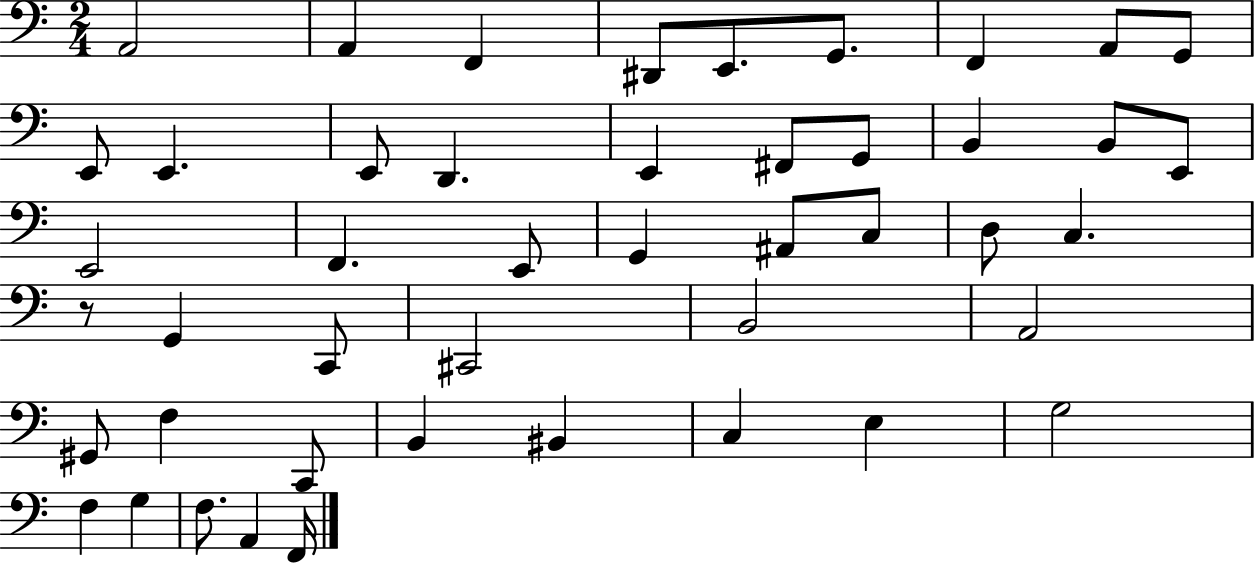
X:1
T:
M:2/4
L:1/8
K:C clef=bass
A,,4 | A,,2 F,,2 | ^D,, E,,3/2 G,,3/2 | F,,2 A,, G,, |
E,, E,,3 | E,, D,,3 | E,,2 ^F,, G,, | B,,2 B,, E,, |
E,,4 | F,,3 E,, | G,,2 ^A,, C, | D, C,3 |
z G,,2 C,, | ^C,,4 | B,,4 | A,,4 |
^G,, F,2 C,, | B,,2 ^B,,2 | C,2 E,2 | G,4 |
F,2 G,2 | F,3/2 A,,2 F,,/2 |]